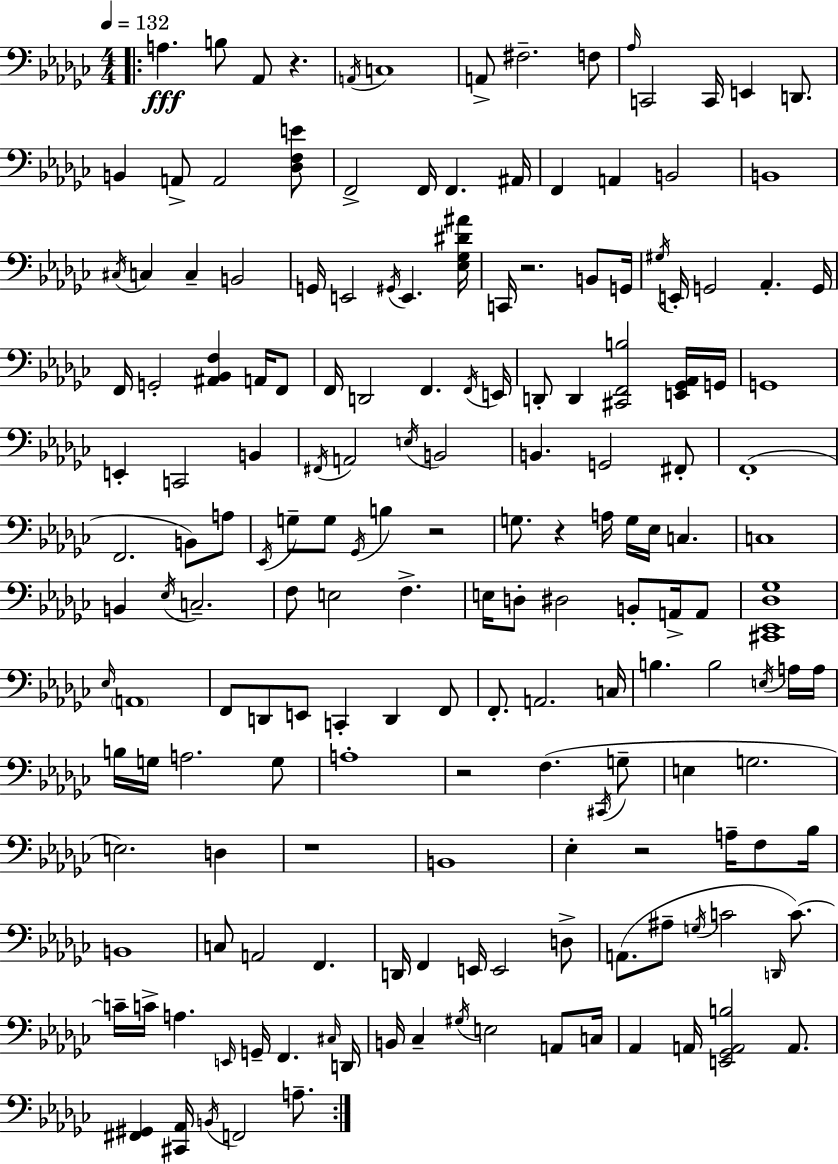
X:1
T:
M:4/4
L:1/8
Q:1/4=132
K:Ebm clef=bass
|: !fff!=A,3 =B, _A,, z3 | {/=A,,/2} =C,8 | !accent!=A,, !tenuto!^F,6 =F, | {A,/2} =C,,4 =C,,/2 =E,,2 =D,,3/2 |
=B,,2 !accent!=A,, =A,,4 [D,F,=E] | !accent!F,,4 F,,/2 F,,3 ^A,,/2 | F,,2 =A,,2 =B,,4 | =B,,8 |
{/^C,/2} =C,2 !tenuto!=C,2 =B,,4 | =G,,/2 =E,,4 {/^G,,/2} =E,,3 [_E,_G,^D^A]/2 | =C,,/2 z6 =B,, =G,,/2 | {/^G,/2} .=E,,/2 =G,,4 .A,,3 =G,,/2 |
F,,/2 .=G,,4 [^A,,B,,F,]2 =A,,/2 F,, | F,,/2 =D,,4 F,,3 {/F,,/2} =E,,/2 | .=D,, =D,,2 [^C,,F,,=B,]4 [=E,,G,,A,,]/2 =G,,/2 | =G,,8 |
.=E,,2 =C,,4 =B,,2 | {/^F,,/2} =A,,4 {/=E,/2} =B,,4 | =B,,3 =G,,4 .^F,, | (.F,,8 |
F,,6 =B,,) =A, | {/E,,/2} !tenuto!=G, =G, {/_G,,/2} =B,2 z4 | =G,3/2 z2 =A,/2 =G,/2 E,/2 =C,3 | =C,8 |
=B,,2 {/E,/2} !tenuto!=C,6 | F, =E,4 !accent!F,3 | =E,/2 .=D, ^D,4 .=B,, !accent!=A,,/2 =A,, | [^C,,E,,D,G,]8 |
{E,/2} =A,,8 | F,, =D,, =E,, .=C,,2 =D,,2 F,, | .F,,3/2 =A,,6 =C,/2 | =B,3 =B,4 {/=E,/2} =A,/2 =A,/2 |
=B,/2 =G,/2 =A,6 =G, | .=A,8 | z4 (F,3 {/^C,,/2} !tenuto!=G, | =E,2 =G,6 |
=E,6) =D,2 | z8 | =B,,8 | .E,2 z4 !tenuto!=A,/2 F, B,/2 |
=B,,8 | =C, =A,,4 F,,3 | =D,,/2 F,,2 =E,,/2 =E,,4 !accent!=D, | (=A,,3/2 !tenuto!^A, {/=G,/2} =C4 {=D,,/2} =C3/2-) |
!tenuto!=C/2 !accent!=C/2 =A,3 {=E,,/2} !tenuto!=G,,/2 F,,3 {^C,/2} =D,,/2 | =B,,/2 !tenuto!C,2 {/^G,/2} =E,4 =A,, =C,/2 | A,,2 =A,,/2 [=E,,G,,=A,,=B,]4 =A,,3/2 | [^F,,^G,,]2 [^C,,A,,]/2 {/=B,,/2} =F,,4 !tenuto!=A,3/2 :|